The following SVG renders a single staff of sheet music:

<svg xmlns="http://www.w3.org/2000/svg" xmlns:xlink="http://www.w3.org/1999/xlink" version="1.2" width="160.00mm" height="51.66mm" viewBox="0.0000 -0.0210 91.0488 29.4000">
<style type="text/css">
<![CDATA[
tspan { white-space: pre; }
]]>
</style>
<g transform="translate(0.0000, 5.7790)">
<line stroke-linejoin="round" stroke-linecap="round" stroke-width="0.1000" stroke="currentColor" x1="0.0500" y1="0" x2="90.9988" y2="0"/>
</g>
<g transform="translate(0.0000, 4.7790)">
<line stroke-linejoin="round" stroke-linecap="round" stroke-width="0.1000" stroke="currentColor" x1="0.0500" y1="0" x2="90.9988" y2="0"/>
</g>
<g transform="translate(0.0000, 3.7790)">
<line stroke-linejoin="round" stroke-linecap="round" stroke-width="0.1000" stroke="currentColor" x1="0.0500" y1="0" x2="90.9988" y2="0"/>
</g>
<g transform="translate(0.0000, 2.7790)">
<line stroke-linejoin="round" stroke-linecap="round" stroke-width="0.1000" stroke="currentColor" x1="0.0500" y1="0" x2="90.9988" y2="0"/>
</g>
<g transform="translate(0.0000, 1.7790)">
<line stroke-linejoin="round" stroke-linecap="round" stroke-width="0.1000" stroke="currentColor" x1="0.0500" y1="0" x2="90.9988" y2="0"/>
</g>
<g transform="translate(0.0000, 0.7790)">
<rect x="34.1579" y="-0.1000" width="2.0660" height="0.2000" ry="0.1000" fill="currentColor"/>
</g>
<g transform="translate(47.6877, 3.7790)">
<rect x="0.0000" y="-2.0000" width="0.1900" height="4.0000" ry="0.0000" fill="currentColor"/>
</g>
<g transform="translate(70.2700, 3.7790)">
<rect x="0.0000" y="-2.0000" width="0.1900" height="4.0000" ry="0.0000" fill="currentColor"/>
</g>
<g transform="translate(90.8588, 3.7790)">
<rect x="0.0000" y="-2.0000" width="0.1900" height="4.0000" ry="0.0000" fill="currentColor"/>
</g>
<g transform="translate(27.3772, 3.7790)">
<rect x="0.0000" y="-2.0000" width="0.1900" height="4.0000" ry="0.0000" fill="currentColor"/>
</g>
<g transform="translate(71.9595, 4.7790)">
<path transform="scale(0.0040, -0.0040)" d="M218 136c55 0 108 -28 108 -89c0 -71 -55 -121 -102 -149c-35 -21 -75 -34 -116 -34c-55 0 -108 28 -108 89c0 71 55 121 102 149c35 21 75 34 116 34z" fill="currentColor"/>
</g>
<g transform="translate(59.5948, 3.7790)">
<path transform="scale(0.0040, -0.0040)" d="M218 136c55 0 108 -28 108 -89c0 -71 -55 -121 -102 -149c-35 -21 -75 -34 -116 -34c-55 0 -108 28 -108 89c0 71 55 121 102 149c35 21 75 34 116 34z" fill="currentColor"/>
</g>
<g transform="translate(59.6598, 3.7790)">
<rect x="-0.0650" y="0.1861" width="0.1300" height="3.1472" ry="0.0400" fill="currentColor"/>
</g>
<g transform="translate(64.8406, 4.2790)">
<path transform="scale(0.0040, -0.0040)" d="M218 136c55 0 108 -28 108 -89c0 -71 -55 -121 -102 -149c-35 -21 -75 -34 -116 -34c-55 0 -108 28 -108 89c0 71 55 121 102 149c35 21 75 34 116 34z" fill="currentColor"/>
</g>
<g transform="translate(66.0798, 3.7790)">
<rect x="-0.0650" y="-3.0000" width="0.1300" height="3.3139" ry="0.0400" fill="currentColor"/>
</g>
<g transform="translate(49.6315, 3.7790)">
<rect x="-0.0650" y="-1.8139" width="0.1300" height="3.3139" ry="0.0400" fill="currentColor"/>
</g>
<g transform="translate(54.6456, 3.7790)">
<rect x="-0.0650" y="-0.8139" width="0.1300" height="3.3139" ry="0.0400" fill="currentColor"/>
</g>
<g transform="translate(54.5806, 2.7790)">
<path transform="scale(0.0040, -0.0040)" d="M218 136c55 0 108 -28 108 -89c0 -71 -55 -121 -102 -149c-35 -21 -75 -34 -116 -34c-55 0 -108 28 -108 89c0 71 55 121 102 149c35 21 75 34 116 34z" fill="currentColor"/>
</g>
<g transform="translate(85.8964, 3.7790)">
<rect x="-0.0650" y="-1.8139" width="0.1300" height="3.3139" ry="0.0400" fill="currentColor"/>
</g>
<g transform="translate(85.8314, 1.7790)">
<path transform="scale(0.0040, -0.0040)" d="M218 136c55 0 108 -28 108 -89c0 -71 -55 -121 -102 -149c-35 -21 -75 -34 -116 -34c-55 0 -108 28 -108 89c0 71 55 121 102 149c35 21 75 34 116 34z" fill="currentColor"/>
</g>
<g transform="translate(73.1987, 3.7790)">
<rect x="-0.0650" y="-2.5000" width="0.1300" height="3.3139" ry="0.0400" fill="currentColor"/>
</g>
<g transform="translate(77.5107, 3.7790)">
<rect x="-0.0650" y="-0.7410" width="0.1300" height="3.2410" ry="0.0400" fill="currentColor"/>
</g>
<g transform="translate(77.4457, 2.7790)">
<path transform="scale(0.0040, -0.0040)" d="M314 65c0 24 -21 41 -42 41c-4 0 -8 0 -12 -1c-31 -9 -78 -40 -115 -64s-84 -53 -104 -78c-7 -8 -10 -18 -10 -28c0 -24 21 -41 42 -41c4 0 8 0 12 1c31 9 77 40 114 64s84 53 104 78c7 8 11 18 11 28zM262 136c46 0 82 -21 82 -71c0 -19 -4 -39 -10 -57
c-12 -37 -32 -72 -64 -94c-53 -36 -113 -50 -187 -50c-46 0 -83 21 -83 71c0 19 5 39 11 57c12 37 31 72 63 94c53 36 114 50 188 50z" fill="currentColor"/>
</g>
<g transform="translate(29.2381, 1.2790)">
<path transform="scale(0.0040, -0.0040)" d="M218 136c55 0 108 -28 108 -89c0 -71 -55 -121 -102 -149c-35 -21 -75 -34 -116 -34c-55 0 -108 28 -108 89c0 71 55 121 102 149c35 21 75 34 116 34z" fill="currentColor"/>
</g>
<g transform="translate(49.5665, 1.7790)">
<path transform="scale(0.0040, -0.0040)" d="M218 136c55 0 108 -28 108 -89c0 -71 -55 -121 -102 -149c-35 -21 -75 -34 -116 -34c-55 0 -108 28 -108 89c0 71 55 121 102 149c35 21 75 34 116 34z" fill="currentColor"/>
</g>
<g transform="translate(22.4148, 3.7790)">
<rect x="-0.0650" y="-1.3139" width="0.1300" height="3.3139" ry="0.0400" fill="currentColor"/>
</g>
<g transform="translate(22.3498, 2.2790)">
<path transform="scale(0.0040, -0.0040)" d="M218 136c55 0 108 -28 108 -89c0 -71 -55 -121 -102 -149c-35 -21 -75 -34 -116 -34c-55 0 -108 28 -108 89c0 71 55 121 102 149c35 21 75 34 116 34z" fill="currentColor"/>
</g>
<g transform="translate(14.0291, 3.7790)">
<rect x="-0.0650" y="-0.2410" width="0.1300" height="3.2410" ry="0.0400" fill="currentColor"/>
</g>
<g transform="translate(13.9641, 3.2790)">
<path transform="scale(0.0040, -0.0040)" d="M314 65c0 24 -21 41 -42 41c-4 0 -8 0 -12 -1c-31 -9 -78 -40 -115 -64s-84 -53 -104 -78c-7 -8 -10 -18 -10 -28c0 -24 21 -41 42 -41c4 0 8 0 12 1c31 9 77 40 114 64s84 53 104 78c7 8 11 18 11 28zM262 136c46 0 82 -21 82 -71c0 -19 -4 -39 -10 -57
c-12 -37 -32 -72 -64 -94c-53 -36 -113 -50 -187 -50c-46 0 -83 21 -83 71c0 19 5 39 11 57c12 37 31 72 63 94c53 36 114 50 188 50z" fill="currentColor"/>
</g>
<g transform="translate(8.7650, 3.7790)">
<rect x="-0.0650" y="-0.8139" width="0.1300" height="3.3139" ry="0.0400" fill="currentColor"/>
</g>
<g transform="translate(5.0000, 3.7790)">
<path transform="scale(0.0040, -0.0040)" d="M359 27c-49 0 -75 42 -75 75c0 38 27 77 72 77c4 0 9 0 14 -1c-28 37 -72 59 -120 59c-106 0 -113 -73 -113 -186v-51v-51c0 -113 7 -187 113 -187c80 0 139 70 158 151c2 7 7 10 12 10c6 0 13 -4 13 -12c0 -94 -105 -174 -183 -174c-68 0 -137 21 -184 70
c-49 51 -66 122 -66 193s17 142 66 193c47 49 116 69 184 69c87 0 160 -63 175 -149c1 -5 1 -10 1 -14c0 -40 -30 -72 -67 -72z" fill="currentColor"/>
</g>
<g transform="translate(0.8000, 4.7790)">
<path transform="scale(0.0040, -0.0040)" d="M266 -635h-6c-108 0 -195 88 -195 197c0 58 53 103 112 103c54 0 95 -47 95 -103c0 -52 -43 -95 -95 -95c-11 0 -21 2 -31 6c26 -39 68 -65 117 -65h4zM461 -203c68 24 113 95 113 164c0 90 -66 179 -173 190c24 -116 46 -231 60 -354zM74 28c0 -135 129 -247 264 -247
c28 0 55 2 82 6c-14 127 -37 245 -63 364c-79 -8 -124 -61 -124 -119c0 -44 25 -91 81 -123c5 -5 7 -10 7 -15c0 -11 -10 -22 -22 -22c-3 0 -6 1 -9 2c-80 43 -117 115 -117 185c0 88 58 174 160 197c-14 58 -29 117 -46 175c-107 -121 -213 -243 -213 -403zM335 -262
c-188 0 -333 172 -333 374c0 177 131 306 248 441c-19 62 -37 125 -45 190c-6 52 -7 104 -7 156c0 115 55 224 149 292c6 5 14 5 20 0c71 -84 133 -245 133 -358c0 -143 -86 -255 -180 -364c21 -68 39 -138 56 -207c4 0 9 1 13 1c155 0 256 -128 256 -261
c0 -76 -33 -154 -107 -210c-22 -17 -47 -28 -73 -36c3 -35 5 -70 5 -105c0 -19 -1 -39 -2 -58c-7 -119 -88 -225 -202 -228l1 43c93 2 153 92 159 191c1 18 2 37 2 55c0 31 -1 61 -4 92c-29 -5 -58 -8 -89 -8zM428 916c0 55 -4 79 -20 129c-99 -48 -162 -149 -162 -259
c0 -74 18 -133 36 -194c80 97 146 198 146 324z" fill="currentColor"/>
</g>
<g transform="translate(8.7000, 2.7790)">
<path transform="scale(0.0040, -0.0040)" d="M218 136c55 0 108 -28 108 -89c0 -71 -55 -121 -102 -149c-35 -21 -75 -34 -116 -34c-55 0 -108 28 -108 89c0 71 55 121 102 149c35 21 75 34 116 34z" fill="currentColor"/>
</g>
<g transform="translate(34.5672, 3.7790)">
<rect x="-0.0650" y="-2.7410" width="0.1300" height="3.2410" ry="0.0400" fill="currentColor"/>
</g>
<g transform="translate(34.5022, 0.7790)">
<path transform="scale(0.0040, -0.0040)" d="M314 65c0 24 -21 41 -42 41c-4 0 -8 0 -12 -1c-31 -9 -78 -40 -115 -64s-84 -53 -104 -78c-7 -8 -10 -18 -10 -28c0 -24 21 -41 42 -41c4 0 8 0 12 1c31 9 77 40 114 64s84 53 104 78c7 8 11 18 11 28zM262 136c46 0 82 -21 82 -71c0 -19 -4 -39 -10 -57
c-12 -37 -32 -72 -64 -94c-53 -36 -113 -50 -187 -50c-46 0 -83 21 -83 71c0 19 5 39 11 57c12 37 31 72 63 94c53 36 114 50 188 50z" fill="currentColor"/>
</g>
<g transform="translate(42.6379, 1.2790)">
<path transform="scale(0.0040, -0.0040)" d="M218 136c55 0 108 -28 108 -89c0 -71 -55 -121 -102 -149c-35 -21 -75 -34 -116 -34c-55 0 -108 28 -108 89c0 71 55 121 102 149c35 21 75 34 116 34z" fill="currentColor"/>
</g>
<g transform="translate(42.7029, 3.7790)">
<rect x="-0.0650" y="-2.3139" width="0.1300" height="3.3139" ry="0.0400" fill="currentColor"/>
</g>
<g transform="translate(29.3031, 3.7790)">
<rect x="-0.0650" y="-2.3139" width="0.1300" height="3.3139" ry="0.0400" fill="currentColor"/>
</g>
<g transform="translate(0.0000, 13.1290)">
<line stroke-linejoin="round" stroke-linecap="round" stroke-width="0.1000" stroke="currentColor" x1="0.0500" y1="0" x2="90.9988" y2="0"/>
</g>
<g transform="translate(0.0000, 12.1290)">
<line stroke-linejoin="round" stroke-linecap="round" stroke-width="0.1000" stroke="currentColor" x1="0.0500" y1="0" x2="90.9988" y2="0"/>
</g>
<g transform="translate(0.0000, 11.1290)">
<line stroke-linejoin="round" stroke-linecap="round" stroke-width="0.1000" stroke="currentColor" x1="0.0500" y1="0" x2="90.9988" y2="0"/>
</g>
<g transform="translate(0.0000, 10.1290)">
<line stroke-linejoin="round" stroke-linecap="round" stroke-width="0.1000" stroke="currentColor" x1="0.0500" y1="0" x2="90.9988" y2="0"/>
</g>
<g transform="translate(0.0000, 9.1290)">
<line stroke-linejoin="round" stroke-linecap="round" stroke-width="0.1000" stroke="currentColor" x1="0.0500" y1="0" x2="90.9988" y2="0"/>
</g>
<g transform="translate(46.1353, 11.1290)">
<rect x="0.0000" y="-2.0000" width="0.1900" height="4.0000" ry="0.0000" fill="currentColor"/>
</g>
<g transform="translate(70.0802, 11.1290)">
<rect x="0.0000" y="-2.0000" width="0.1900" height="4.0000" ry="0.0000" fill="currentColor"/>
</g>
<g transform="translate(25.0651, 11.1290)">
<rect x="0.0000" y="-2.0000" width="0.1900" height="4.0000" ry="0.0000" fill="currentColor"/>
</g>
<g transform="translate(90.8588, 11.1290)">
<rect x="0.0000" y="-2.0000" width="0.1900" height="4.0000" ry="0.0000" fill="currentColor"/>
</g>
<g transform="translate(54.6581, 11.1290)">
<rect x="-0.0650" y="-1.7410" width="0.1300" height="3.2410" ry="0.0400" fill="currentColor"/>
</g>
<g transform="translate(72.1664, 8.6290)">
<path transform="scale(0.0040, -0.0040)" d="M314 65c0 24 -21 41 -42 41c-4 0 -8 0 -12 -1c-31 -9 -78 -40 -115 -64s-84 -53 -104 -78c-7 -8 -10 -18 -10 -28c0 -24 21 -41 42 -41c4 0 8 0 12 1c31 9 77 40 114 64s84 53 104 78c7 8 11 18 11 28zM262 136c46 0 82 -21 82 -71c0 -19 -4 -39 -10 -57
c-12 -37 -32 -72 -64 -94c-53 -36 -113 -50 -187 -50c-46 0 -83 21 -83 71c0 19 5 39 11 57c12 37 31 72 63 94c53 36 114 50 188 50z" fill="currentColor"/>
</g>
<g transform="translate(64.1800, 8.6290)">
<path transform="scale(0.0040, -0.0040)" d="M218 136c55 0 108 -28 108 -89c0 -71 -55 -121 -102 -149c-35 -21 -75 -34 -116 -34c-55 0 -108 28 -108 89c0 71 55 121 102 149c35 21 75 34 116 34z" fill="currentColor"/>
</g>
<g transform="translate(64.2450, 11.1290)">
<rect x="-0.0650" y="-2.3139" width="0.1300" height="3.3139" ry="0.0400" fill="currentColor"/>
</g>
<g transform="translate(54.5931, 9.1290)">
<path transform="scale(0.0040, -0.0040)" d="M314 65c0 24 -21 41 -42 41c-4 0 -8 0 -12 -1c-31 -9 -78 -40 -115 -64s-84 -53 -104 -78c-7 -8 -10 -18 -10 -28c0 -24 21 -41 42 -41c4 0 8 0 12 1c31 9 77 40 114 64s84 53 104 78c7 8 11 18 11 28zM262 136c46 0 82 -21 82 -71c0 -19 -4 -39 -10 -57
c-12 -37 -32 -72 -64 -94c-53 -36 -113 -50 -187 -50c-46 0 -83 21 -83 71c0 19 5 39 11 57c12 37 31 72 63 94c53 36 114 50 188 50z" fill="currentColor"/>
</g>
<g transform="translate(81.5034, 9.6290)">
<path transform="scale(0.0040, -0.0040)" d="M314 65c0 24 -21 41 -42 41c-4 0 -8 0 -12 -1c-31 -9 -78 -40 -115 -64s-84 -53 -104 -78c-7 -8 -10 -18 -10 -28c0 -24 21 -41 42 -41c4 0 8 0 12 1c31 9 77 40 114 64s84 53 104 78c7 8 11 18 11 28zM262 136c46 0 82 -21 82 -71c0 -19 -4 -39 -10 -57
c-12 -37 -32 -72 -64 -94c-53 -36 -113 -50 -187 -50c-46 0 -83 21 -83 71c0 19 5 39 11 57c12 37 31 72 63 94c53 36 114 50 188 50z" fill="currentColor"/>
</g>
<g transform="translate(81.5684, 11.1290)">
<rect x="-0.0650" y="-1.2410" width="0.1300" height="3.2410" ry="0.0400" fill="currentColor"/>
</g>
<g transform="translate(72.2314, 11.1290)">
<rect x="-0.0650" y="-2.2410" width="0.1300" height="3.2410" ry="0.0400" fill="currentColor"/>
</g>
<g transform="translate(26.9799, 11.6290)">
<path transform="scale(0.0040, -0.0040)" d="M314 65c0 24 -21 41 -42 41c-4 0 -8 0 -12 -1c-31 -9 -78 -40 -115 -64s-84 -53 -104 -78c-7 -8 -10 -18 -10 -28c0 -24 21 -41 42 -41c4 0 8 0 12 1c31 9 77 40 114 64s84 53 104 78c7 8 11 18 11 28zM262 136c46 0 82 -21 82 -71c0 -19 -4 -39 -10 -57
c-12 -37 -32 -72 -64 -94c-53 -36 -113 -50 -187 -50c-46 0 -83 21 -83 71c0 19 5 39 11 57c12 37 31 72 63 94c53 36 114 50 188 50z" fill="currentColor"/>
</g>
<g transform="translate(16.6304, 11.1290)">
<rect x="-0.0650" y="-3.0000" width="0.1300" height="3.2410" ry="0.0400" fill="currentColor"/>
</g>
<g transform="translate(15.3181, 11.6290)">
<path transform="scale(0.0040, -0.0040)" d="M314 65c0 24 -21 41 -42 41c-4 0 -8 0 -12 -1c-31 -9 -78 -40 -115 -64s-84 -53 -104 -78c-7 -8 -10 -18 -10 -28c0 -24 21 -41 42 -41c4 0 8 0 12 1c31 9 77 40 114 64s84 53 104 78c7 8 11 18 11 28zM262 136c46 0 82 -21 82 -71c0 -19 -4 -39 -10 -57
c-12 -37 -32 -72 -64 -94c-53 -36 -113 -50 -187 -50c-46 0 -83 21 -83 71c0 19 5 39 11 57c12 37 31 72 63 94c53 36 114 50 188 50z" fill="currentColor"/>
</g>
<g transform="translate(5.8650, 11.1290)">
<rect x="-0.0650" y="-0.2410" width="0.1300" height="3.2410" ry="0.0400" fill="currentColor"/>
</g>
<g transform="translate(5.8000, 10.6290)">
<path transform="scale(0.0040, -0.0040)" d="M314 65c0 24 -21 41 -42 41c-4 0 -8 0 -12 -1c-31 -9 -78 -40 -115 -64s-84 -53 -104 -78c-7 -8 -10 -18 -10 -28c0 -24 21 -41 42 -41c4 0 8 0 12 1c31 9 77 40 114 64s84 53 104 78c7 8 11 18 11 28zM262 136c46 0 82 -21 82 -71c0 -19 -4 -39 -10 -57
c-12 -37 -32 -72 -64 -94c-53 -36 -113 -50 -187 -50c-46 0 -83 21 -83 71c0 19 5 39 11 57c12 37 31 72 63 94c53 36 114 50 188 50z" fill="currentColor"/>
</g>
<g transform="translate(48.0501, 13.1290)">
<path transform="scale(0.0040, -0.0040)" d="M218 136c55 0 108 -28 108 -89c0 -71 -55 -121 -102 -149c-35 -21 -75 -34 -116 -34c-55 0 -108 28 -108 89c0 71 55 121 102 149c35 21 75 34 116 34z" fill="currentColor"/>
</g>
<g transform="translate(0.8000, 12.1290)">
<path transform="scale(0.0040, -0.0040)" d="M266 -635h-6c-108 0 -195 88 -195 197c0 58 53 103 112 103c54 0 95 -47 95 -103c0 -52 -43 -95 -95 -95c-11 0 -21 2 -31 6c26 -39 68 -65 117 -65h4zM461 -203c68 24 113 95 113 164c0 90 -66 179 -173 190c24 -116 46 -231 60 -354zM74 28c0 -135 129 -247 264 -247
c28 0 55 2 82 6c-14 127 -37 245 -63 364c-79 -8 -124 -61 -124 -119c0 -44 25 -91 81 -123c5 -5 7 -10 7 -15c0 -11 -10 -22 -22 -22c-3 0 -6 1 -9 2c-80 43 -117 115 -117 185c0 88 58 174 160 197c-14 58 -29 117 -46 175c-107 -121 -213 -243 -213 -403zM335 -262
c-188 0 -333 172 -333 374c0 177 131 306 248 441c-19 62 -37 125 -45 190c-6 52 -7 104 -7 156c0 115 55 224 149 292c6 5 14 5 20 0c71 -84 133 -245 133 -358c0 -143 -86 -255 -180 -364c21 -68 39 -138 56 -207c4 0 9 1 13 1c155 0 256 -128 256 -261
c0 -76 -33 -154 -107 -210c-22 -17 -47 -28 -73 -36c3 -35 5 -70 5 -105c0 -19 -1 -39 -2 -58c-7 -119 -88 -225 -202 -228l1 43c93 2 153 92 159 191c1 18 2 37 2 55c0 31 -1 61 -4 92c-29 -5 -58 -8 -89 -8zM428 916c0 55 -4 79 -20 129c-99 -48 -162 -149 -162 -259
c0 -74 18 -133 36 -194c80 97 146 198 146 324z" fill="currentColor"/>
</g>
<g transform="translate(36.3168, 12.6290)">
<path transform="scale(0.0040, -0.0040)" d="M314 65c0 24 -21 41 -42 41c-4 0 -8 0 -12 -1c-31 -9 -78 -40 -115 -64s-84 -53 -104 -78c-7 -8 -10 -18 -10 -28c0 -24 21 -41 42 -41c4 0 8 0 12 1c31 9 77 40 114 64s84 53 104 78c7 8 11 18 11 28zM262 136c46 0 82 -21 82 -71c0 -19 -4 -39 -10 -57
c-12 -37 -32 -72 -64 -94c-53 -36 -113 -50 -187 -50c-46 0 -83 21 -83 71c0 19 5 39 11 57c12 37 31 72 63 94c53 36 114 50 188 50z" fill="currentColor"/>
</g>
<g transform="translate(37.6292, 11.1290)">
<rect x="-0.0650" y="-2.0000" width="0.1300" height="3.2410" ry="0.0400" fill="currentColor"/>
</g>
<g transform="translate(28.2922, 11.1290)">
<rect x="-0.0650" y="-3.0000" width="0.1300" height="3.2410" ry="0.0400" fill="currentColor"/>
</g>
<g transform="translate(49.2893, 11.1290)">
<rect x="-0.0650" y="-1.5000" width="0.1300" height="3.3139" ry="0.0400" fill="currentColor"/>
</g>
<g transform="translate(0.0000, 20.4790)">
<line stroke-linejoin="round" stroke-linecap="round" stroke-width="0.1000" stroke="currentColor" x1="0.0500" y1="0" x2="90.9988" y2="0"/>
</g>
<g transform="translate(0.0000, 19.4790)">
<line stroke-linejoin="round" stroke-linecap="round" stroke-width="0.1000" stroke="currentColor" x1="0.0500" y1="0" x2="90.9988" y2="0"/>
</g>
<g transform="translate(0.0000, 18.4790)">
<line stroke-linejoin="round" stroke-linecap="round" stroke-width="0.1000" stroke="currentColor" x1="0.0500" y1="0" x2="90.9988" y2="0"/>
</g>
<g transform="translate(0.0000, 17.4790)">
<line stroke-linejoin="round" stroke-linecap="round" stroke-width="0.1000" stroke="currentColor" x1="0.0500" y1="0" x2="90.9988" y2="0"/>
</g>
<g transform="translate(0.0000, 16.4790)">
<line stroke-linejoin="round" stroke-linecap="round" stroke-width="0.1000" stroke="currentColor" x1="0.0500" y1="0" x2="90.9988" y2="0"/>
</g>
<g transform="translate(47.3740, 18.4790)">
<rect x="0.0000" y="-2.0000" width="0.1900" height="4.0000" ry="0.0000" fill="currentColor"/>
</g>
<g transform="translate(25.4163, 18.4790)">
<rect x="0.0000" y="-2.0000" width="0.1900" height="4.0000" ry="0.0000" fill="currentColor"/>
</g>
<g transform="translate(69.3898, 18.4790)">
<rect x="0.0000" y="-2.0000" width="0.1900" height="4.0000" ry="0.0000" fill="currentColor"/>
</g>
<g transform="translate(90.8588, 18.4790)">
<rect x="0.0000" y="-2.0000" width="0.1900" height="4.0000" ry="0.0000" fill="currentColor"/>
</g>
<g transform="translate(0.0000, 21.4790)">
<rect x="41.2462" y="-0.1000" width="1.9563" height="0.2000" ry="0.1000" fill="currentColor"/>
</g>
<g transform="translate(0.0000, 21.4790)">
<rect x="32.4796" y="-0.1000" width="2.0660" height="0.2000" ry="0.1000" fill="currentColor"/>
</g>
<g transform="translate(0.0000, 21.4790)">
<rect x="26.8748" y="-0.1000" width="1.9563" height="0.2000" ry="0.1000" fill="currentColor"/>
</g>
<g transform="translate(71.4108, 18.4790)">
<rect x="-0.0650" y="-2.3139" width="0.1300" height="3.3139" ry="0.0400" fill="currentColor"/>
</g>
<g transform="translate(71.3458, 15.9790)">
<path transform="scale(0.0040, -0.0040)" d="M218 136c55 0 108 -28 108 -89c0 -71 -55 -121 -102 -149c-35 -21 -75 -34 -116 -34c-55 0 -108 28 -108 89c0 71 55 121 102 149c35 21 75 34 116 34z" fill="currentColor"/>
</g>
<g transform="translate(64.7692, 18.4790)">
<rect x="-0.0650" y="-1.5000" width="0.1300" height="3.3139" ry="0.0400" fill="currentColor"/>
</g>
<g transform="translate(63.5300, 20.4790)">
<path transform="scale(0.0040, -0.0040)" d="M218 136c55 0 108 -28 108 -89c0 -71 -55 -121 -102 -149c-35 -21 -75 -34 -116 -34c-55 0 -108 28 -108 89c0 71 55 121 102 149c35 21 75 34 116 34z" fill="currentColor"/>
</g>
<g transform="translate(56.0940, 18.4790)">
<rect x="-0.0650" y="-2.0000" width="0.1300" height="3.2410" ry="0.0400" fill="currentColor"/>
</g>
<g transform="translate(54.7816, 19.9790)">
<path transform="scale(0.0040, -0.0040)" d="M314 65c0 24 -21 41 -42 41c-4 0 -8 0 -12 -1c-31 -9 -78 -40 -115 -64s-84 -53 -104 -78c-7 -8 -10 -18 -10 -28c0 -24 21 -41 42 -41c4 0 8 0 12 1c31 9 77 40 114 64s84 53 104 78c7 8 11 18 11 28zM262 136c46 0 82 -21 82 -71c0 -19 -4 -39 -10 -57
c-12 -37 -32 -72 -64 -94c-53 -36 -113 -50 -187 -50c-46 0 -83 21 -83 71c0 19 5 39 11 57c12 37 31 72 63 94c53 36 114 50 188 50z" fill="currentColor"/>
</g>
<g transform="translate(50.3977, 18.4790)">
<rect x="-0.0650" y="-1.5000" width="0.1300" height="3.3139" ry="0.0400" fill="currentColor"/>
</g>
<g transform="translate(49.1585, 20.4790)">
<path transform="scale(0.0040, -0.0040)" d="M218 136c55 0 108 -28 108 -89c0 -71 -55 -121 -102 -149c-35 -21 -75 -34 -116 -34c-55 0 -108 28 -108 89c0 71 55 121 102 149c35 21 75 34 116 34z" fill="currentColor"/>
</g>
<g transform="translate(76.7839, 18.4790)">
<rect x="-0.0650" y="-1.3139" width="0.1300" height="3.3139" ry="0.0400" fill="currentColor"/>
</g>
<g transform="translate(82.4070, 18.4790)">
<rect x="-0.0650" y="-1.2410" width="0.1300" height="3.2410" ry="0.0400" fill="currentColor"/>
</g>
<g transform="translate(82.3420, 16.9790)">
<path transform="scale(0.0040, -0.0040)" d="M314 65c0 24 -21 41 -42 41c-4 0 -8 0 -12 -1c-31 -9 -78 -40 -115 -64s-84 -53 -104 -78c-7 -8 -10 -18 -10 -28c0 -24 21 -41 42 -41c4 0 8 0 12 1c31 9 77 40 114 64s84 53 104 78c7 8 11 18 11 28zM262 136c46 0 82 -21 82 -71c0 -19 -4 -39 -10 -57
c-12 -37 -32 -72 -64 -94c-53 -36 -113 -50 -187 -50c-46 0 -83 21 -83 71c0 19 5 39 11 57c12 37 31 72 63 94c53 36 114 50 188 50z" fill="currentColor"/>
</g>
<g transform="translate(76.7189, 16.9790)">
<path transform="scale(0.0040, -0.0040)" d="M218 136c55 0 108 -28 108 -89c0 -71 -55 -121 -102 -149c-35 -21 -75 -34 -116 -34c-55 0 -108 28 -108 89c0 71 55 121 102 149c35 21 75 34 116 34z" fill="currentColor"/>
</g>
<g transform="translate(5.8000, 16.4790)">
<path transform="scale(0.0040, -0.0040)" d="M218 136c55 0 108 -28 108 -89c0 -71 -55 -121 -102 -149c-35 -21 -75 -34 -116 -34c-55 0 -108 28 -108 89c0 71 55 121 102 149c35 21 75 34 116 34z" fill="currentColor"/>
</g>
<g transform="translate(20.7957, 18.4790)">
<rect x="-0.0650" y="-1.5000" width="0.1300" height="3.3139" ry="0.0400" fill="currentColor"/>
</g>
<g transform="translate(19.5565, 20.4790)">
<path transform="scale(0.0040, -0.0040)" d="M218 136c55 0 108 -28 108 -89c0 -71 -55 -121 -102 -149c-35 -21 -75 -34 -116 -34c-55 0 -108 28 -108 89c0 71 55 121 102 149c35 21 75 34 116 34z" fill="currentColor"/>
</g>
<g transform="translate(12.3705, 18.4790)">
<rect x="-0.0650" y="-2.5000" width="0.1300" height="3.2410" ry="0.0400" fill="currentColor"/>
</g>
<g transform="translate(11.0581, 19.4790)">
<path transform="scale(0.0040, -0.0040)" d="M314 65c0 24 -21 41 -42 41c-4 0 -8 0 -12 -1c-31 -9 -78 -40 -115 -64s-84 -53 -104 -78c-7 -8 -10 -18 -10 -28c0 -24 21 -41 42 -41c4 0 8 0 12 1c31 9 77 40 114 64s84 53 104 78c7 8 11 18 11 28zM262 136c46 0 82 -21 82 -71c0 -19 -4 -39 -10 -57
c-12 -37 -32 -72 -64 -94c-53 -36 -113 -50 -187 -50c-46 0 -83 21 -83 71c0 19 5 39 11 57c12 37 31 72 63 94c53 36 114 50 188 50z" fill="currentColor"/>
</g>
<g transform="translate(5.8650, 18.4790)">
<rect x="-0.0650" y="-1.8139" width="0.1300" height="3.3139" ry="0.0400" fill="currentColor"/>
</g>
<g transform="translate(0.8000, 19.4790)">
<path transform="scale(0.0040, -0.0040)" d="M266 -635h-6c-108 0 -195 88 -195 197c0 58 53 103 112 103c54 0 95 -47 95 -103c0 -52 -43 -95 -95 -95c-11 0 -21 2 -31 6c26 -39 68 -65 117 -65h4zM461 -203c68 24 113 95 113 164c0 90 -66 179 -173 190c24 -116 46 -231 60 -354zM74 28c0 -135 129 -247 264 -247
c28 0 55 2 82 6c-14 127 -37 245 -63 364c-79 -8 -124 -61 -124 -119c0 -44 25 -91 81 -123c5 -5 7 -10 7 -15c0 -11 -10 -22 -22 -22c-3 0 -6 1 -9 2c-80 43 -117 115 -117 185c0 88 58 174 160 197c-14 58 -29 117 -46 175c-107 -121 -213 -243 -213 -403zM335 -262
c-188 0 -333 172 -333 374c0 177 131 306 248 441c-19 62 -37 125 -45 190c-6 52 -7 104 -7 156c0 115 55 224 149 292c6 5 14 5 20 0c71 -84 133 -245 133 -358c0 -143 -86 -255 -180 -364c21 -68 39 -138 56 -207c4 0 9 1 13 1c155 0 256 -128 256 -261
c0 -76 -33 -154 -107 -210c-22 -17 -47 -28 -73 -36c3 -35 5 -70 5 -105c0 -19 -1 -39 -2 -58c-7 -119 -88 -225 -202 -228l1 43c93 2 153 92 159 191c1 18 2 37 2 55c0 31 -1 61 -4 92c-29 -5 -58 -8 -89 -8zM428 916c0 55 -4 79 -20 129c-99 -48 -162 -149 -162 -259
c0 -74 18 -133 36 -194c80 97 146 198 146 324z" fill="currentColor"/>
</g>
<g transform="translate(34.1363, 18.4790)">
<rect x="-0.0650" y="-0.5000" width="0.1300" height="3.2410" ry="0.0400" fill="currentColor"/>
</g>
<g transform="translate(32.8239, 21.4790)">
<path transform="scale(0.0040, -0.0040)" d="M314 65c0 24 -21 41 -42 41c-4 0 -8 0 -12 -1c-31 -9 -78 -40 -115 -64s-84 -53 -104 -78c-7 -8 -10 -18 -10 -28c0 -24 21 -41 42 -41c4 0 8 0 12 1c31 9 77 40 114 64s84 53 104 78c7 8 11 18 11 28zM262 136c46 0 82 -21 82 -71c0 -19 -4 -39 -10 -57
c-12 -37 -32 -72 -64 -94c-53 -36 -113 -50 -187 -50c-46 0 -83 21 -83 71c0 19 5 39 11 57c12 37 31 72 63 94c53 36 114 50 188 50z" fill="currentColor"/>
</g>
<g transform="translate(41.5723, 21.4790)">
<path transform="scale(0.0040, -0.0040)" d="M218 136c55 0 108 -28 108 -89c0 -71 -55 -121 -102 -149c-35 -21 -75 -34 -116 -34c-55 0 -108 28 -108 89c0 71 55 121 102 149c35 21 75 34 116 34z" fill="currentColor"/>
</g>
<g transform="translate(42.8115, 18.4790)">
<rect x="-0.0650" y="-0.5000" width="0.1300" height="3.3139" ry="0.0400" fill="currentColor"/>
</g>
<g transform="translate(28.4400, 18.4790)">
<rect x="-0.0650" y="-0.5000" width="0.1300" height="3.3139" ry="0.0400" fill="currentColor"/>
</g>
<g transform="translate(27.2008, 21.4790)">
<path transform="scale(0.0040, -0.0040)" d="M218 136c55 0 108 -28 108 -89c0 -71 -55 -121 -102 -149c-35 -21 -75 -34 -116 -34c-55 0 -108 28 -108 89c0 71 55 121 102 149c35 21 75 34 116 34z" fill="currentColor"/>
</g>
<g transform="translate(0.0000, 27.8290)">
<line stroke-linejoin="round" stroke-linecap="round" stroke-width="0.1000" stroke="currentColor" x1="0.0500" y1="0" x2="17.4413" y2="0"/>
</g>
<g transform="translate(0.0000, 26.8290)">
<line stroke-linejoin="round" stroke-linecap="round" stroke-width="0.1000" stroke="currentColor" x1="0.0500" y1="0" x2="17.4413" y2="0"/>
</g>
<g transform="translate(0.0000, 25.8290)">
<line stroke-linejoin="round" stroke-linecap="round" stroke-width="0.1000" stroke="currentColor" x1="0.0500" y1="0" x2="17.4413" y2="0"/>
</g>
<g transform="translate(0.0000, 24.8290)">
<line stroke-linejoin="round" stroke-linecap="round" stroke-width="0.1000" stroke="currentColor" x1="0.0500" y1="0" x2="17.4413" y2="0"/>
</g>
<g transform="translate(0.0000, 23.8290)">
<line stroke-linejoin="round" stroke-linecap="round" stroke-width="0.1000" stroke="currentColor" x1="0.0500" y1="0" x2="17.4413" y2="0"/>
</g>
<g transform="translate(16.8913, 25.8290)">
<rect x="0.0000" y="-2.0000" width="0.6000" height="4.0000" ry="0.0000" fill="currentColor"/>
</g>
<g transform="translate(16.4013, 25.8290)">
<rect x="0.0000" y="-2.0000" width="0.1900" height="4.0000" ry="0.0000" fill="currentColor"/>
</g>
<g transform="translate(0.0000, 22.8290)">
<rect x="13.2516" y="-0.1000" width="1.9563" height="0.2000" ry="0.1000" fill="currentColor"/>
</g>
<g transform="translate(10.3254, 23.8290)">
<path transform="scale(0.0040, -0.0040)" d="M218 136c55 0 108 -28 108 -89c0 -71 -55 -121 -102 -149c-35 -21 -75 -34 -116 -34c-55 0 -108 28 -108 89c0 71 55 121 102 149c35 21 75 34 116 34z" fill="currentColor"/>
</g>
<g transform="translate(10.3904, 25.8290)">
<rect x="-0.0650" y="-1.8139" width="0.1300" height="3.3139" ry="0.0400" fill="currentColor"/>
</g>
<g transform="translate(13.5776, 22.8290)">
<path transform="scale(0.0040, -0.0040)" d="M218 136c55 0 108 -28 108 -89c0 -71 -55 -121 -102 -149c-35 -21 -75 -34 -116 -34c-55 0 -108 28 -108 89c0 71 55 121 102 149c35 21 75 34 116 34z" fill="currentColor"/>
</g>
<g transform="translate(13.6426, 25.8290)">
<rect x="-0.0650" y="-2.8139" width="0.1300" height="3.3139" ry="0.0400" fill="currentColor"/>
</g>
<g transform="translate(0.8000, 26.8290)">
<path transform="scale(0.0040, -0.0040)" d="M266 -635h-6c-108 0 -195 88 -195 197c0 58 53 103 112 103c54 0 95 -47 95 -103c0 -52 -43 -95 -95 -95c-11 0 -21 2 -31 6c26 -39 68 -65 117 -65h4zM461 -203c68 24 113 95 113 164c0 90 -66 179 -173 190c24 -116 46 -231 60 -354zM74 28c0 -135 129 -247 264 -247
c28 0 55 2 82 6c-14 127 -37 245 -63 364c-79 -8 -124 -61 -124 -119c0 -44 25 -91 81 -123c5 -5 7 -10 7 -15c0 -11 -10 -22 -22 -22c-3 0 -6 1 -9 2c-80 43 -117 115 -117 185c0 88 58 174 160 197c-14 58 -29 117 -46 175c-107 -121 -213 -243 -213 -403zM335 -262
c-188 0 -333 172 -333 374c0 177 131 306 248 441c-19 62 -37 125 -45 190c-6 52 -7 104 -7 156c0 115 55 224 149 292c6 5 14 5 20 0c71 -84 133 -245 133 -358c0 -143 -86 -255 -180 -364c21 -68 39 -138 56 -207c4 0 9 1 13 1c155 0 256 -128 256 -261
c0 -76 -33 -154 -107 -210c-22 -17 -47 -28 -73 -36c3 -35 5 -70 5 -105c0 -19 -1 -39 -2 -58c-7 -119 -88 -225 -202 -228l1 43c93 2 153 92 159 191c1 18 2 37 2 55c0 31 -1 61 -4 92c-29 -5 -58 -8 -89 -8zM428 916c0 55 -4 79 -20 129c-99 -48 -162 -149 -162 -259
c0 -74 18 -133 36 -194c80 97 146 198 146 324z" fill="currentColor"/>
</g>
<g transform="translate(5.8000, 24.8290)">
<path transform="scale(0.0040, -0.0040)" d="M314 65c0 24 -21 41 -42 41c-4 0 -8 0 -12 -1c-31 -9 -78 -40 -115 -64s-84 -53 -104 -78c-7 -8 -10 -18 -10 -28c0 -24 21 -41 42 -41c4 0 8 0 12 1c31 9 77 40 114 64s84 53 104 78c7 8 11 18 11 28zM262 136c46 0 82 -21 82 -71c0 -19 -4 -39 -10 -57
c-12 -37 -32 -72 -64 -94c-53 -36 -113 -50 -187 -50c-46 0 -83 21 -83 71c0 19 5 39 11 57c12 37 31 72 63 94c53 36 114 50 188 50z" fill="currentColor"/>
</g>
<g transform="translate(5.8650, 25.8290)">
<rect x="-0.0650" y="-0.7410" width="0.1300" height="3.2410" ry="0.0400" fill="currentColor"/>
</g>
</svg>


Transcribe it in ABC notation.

X:1
T:
M:C
L:1/8
K:C
d2 c4 e2 | g2 a4 g2 | f2 d2 B2 A2 | G2 d4 f2 |
c4 A4 | A4 F4 | E2 f4 g2 | g4 e4 |
f2 G4 E2 | C2 C4 C2 | E2 F4 E2 | g2 e2 e4 |
d4 f2 a2 |]